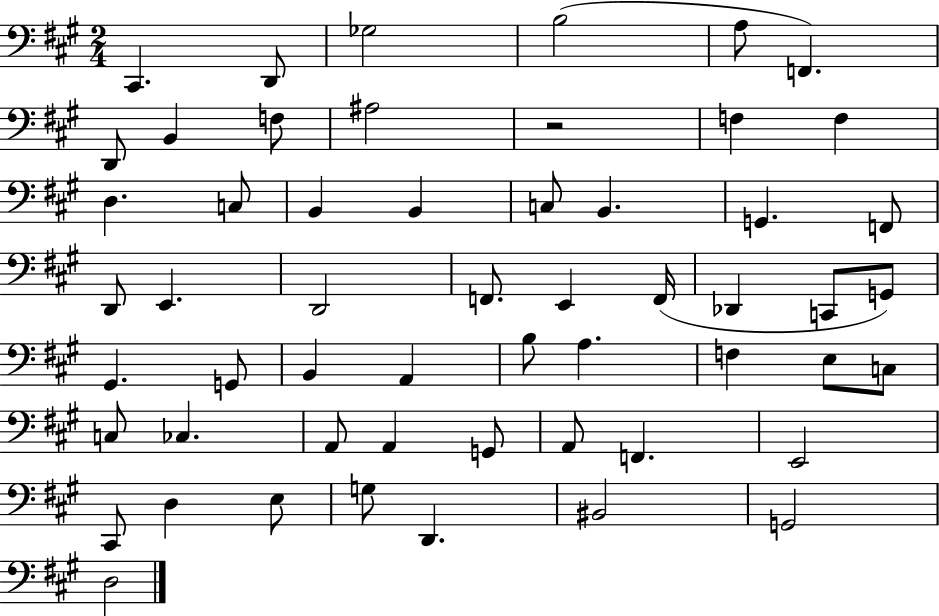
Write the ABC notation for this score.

X:1
T:
M:2/4
L:1/8
K:A clef=bass
C,,3 D,, | _G,4 | (B,4 | A, =F,,3) |
D,, B,,2 =F, | ^A,4 | z4 | =F,2 =F,2 |
D,3 =C, | B,,2 B,,2 | =C, B,,3 | =G,,3 =F,, |
D,, E,,3 | D,,4 | =F,,3/2 E,,2 (=F,,/2 | _D,,2 =C,, =G,,) |
G,,3 =G,, | B,,2 A,,2 | B, A,3 | =F,2 E, =C, |
=C, _C,3 | A,, A,,2 =G,, | A,, =F,,3 | E,,4 |
C,, D,2 E, | =G, D,,3 | ^B,,4 | =G,,4 |
D,4 |]